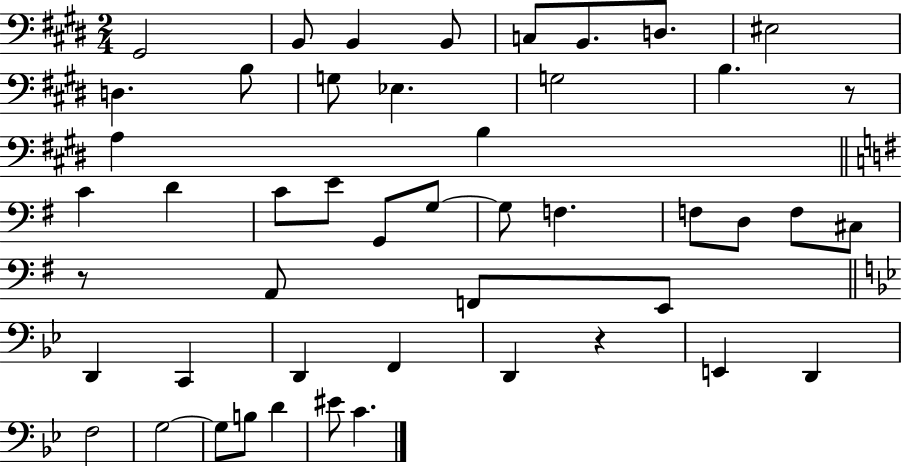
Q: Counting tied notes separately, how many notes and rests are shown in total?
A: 48